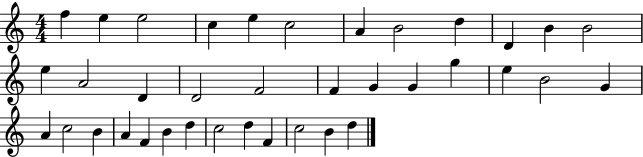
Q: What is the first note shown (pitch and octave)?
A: F5